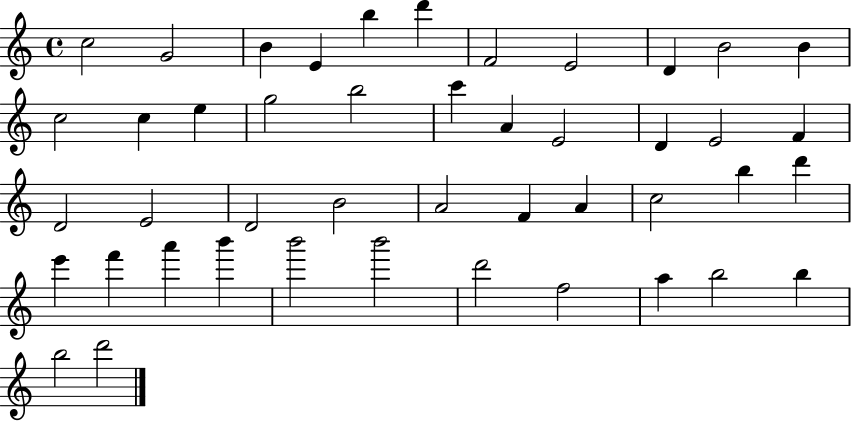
C5/h G4/h B4/q E4/q B5/q D6/q F4/h E4/h D4/q B4/h B4/q C5/h C5/q E5/q G5/h B5/h C6/q A4/q E4/h D4/q E4/h F4/q D4/h E4/h D4/h B4/h A4/h F4/q A4/q C5/h B5/q D6/q E6/q F6/q A6/q B6/q B6/h B6/h D6/h F5/h A5/q B5/h B5/q B5/h D6/h